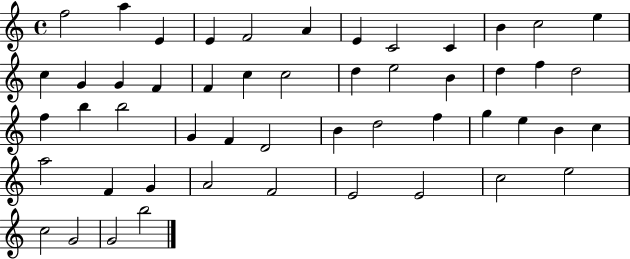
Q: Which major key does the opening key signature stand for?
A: C major